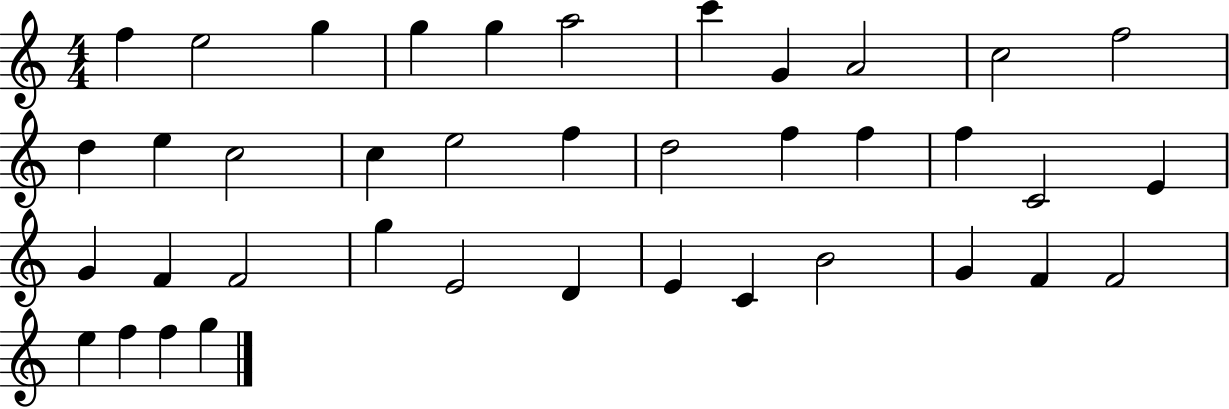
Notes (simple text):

F5/q E5/h G5/q G5/q G5/q A5/h C6/q G4/q A4/h C5/h F5/h D5/q E5/q C5/h C5/q E5/h F5/q D5/h F5/q F5/q F5/q C4/h E4/q G4/q F4/q F4/h G5/q E4/h D4/q E4/q C4/q B4/h G4/q F4/q F4/h E5/q F5/q F5/q G5/q